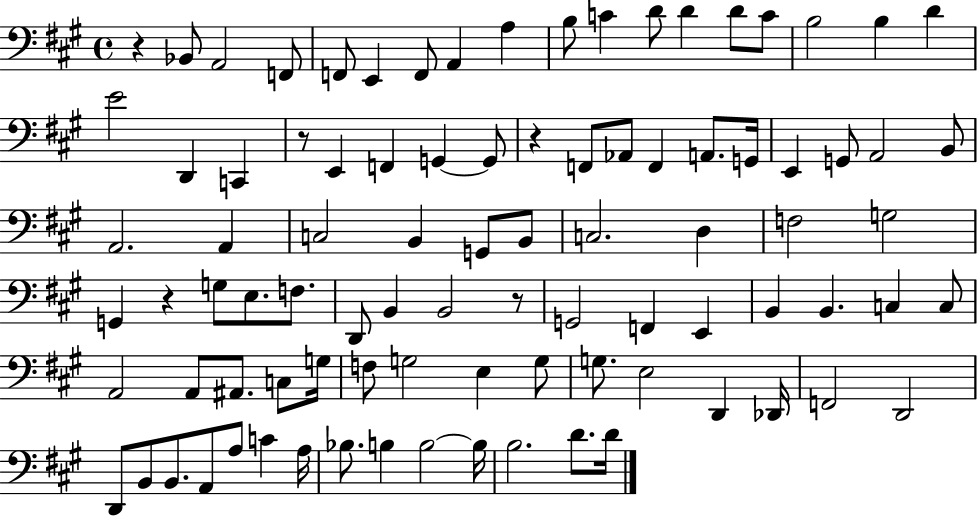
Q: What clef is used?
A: bass